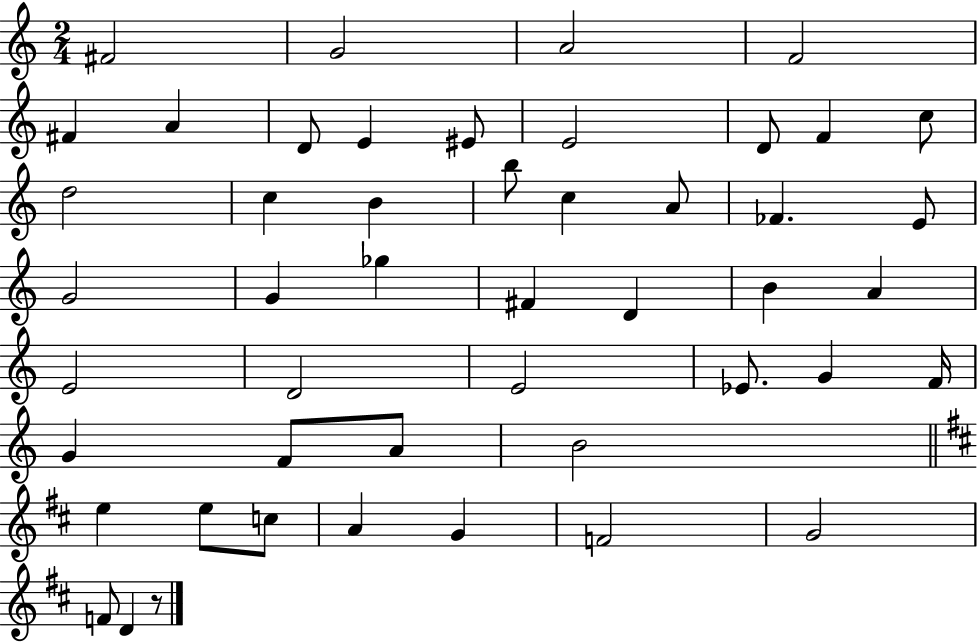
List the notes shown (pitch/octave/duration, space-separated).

F#4/h G4/h A4/h F4/h F#4/q A4/q D4/e E4/q E#4/e E4/h D4/e F4/q C5/e D5/h C5/q B4/q B5/e C5/q A4/e Fb4/q. E4/e G4/h G4/q Gb5/q F#4/q D4/q B4/q A4/q E4/h D4/h E4/h Eb4/e. G4/q F4/s G4/q F4/e A4/e B4/h E5/q E5/e C5/e A4/q G4/q F4/h G4/h F4/e D4/q R/e